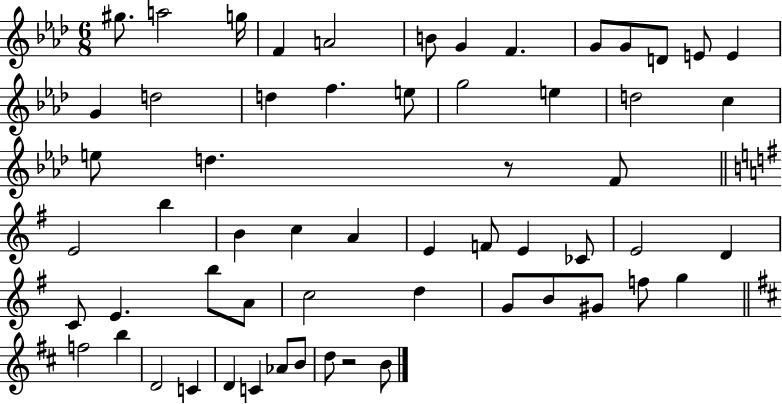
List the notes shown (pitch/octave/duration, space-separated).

G#5/e. A5/h G5/s F4/q A4/h B4/e G4/q F4/q. G4/e G4/e D4/e E4/e E4/q G4/q D5/h D5/q F5/q. E5/e G5/h E5/q D5/h C5/q E5/e D5/q. R/e F4/e E4/h B5/q B4/q C5/q A4/q E4/q F4/e E4/q Cb4/e E4/h D4/q C4/e E4/q. B5/e A4/e C5/h D5/q G4/e B4/e G#4/e F5/e G5/q F5/h B5/q D4/h C4/q D4/q C4/q Ab4/e B4/e D5/e R/h B4/e